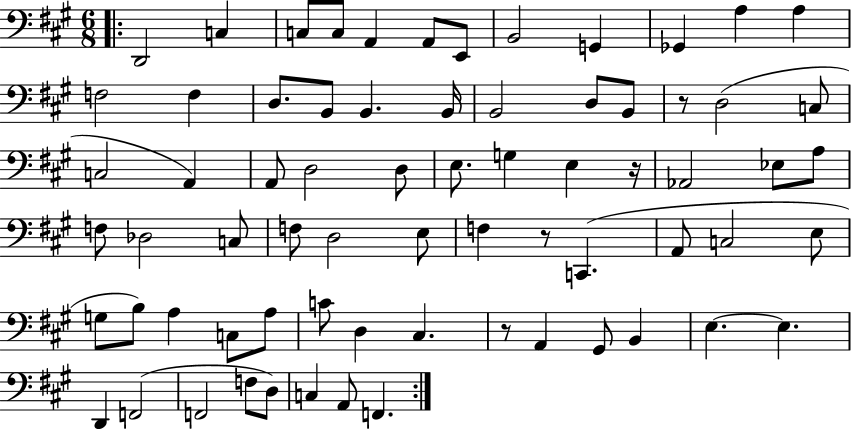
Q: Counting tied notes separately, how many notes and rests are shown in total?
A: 70